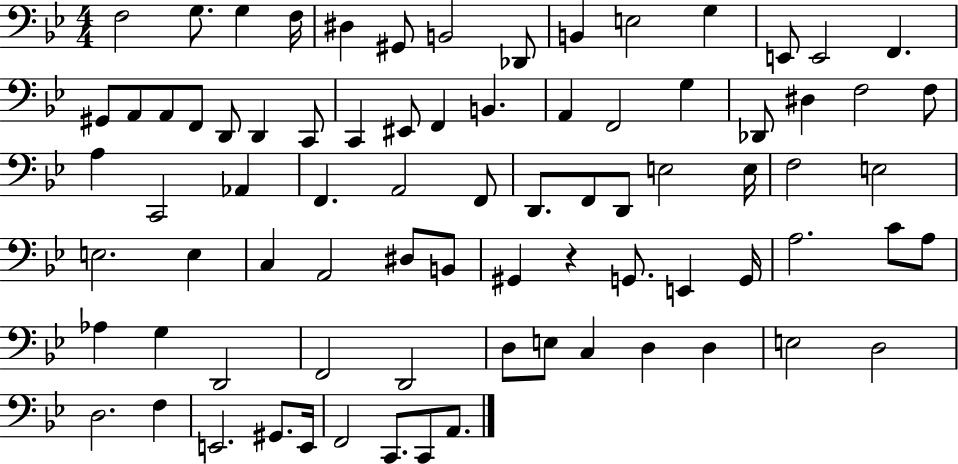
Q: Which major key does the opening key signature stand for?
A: Bb major